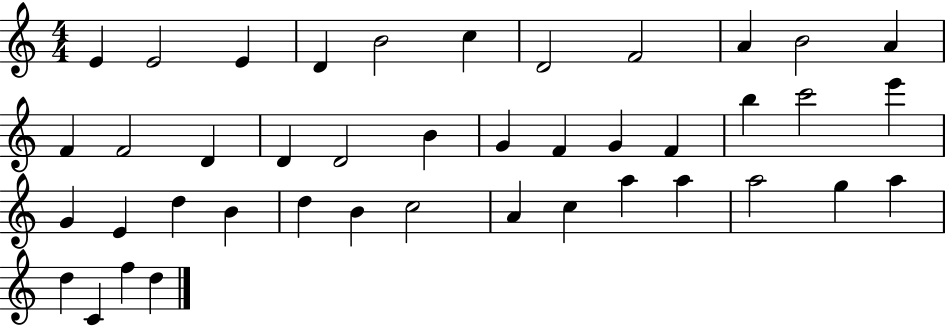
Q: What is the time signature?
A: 4/4